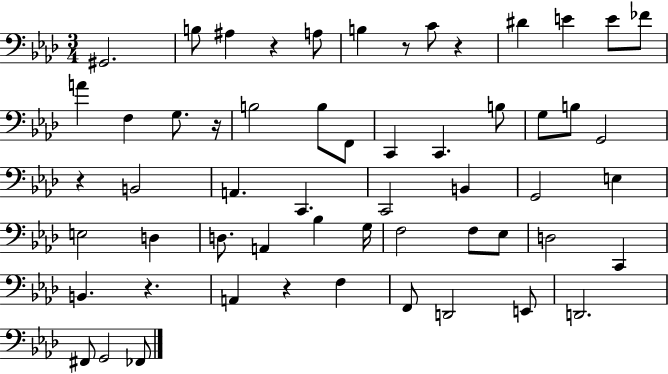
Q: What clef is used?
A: bass